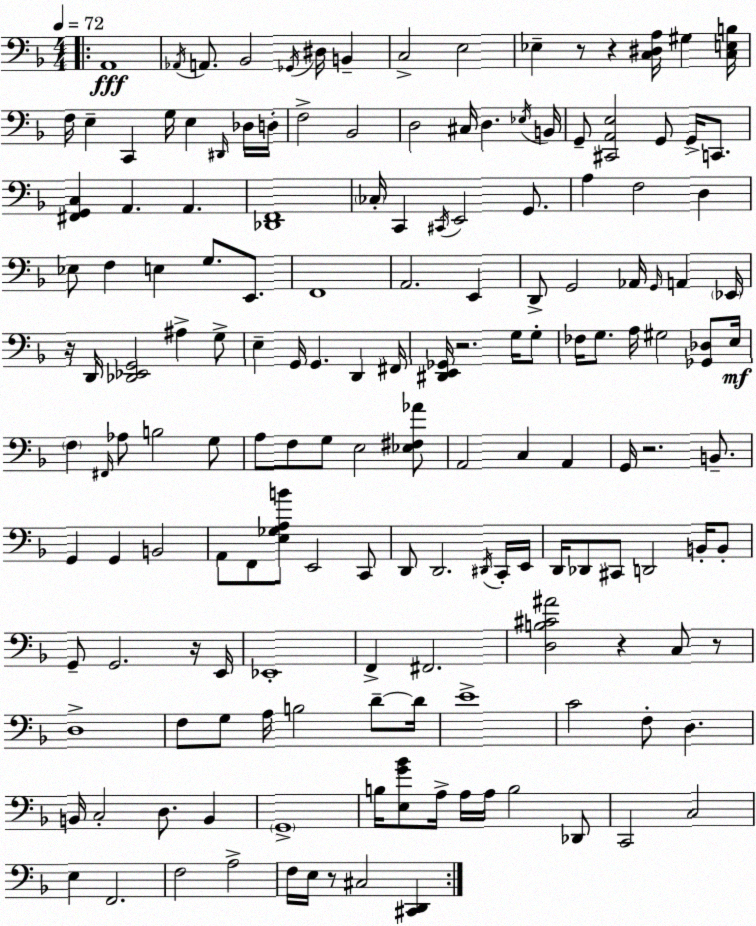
X:1
T:
M:4/4
L:1/8
Q:1/4=72
K:Dm clef=bass
|: !fff!A,,8 | {/_A,,/2} =A,,3/2 B,,4 {/_G,,/2} ^D,/2 !tenuto!=B,,2 | !accent!C,4 E,4 | !tenuto!_E,2 z z2 [C,^D,A,]/2 ^G,2 [C,=E,=B,]/2 |
F,/2 !tenuto!E,2 C,,2 G,/2 E,2 {^D,,/2} _D,/2 .=D,/2 | !accent!F,4 B,,4 | D,4 ^C,/2 D,3 {/_E,/2} =B,,/2 | !tenuto!G,, [^C,,A,,E,]4 G,, !accent!G,,/2 =C,,3/2 |
[^F,,G,,C,]2 A,,3 A,,3 | [_D,,F,,]8 | ._C,/2 =C,,2 {/^C,,/2} E,,4 G,,3/2 | A,2 F,4 D,2 |
_E, F,2 =E,2 G,3/2 =E,,3/2 | F,,8 | A,,6 E,,2 | !accent!D,, G,,4 _A,,/2 {G,,/2} =A,,2 _E,,/2 |
z/2 D,,/2 [_D,,_E,,G,,]4 !accent!^A,2 !accent!G, | !tenuto!E,2 G,,/2 G,,3 D,,2 ^F,,/2 | [^D,,E,,_G,,]/2 z6 =G,/2 .=G, | _F,/2 G,3/2 A,/2 ^G,4 [_G,,_D,] !mf!E,/2 |
F,2 {^F,,/2} _A, =B,4 G, | A, F, G, E,4 [_E,^F,_A] | A,,4 C,2 A,,2 | G,,/2 z6 !tenuto!=B,,3/2 |
G,,2 G,,2 =B,,4 | A,, F,, [E,_G,A,=B] E,,4 C,, | D,, D,,6 {/^D,,/2} .C,,/2 E,,/2 | D,,/2 _D,, ^C,, =D,,4 .=B,,/2 .=B,, |
!tenuto!G,, G,,6 z/2 E,,/2 | ._E,,8 | !accent!F,,2 ^F,,6 | [D,=B,^C^A]4 z2 =C, z |
!accent!D,8 | F, G, A,/2 =B,4 !tenuto!D- D/2 | !accent!E8 | C4 .F, D,3 |
=B,,/2 .C,4 D,3/2 =B,,2 | !accent!G,,8 | =B,/2 [E,G_B] !accent!A,/2 A,/2 A,/2 =B,4 _D,, | C,,4 C,4 |
E,2 F,,6 | F,4 !accent!A,4 | F,/2 E,/2 z ^C,4 [^C,,D,,]2 :|